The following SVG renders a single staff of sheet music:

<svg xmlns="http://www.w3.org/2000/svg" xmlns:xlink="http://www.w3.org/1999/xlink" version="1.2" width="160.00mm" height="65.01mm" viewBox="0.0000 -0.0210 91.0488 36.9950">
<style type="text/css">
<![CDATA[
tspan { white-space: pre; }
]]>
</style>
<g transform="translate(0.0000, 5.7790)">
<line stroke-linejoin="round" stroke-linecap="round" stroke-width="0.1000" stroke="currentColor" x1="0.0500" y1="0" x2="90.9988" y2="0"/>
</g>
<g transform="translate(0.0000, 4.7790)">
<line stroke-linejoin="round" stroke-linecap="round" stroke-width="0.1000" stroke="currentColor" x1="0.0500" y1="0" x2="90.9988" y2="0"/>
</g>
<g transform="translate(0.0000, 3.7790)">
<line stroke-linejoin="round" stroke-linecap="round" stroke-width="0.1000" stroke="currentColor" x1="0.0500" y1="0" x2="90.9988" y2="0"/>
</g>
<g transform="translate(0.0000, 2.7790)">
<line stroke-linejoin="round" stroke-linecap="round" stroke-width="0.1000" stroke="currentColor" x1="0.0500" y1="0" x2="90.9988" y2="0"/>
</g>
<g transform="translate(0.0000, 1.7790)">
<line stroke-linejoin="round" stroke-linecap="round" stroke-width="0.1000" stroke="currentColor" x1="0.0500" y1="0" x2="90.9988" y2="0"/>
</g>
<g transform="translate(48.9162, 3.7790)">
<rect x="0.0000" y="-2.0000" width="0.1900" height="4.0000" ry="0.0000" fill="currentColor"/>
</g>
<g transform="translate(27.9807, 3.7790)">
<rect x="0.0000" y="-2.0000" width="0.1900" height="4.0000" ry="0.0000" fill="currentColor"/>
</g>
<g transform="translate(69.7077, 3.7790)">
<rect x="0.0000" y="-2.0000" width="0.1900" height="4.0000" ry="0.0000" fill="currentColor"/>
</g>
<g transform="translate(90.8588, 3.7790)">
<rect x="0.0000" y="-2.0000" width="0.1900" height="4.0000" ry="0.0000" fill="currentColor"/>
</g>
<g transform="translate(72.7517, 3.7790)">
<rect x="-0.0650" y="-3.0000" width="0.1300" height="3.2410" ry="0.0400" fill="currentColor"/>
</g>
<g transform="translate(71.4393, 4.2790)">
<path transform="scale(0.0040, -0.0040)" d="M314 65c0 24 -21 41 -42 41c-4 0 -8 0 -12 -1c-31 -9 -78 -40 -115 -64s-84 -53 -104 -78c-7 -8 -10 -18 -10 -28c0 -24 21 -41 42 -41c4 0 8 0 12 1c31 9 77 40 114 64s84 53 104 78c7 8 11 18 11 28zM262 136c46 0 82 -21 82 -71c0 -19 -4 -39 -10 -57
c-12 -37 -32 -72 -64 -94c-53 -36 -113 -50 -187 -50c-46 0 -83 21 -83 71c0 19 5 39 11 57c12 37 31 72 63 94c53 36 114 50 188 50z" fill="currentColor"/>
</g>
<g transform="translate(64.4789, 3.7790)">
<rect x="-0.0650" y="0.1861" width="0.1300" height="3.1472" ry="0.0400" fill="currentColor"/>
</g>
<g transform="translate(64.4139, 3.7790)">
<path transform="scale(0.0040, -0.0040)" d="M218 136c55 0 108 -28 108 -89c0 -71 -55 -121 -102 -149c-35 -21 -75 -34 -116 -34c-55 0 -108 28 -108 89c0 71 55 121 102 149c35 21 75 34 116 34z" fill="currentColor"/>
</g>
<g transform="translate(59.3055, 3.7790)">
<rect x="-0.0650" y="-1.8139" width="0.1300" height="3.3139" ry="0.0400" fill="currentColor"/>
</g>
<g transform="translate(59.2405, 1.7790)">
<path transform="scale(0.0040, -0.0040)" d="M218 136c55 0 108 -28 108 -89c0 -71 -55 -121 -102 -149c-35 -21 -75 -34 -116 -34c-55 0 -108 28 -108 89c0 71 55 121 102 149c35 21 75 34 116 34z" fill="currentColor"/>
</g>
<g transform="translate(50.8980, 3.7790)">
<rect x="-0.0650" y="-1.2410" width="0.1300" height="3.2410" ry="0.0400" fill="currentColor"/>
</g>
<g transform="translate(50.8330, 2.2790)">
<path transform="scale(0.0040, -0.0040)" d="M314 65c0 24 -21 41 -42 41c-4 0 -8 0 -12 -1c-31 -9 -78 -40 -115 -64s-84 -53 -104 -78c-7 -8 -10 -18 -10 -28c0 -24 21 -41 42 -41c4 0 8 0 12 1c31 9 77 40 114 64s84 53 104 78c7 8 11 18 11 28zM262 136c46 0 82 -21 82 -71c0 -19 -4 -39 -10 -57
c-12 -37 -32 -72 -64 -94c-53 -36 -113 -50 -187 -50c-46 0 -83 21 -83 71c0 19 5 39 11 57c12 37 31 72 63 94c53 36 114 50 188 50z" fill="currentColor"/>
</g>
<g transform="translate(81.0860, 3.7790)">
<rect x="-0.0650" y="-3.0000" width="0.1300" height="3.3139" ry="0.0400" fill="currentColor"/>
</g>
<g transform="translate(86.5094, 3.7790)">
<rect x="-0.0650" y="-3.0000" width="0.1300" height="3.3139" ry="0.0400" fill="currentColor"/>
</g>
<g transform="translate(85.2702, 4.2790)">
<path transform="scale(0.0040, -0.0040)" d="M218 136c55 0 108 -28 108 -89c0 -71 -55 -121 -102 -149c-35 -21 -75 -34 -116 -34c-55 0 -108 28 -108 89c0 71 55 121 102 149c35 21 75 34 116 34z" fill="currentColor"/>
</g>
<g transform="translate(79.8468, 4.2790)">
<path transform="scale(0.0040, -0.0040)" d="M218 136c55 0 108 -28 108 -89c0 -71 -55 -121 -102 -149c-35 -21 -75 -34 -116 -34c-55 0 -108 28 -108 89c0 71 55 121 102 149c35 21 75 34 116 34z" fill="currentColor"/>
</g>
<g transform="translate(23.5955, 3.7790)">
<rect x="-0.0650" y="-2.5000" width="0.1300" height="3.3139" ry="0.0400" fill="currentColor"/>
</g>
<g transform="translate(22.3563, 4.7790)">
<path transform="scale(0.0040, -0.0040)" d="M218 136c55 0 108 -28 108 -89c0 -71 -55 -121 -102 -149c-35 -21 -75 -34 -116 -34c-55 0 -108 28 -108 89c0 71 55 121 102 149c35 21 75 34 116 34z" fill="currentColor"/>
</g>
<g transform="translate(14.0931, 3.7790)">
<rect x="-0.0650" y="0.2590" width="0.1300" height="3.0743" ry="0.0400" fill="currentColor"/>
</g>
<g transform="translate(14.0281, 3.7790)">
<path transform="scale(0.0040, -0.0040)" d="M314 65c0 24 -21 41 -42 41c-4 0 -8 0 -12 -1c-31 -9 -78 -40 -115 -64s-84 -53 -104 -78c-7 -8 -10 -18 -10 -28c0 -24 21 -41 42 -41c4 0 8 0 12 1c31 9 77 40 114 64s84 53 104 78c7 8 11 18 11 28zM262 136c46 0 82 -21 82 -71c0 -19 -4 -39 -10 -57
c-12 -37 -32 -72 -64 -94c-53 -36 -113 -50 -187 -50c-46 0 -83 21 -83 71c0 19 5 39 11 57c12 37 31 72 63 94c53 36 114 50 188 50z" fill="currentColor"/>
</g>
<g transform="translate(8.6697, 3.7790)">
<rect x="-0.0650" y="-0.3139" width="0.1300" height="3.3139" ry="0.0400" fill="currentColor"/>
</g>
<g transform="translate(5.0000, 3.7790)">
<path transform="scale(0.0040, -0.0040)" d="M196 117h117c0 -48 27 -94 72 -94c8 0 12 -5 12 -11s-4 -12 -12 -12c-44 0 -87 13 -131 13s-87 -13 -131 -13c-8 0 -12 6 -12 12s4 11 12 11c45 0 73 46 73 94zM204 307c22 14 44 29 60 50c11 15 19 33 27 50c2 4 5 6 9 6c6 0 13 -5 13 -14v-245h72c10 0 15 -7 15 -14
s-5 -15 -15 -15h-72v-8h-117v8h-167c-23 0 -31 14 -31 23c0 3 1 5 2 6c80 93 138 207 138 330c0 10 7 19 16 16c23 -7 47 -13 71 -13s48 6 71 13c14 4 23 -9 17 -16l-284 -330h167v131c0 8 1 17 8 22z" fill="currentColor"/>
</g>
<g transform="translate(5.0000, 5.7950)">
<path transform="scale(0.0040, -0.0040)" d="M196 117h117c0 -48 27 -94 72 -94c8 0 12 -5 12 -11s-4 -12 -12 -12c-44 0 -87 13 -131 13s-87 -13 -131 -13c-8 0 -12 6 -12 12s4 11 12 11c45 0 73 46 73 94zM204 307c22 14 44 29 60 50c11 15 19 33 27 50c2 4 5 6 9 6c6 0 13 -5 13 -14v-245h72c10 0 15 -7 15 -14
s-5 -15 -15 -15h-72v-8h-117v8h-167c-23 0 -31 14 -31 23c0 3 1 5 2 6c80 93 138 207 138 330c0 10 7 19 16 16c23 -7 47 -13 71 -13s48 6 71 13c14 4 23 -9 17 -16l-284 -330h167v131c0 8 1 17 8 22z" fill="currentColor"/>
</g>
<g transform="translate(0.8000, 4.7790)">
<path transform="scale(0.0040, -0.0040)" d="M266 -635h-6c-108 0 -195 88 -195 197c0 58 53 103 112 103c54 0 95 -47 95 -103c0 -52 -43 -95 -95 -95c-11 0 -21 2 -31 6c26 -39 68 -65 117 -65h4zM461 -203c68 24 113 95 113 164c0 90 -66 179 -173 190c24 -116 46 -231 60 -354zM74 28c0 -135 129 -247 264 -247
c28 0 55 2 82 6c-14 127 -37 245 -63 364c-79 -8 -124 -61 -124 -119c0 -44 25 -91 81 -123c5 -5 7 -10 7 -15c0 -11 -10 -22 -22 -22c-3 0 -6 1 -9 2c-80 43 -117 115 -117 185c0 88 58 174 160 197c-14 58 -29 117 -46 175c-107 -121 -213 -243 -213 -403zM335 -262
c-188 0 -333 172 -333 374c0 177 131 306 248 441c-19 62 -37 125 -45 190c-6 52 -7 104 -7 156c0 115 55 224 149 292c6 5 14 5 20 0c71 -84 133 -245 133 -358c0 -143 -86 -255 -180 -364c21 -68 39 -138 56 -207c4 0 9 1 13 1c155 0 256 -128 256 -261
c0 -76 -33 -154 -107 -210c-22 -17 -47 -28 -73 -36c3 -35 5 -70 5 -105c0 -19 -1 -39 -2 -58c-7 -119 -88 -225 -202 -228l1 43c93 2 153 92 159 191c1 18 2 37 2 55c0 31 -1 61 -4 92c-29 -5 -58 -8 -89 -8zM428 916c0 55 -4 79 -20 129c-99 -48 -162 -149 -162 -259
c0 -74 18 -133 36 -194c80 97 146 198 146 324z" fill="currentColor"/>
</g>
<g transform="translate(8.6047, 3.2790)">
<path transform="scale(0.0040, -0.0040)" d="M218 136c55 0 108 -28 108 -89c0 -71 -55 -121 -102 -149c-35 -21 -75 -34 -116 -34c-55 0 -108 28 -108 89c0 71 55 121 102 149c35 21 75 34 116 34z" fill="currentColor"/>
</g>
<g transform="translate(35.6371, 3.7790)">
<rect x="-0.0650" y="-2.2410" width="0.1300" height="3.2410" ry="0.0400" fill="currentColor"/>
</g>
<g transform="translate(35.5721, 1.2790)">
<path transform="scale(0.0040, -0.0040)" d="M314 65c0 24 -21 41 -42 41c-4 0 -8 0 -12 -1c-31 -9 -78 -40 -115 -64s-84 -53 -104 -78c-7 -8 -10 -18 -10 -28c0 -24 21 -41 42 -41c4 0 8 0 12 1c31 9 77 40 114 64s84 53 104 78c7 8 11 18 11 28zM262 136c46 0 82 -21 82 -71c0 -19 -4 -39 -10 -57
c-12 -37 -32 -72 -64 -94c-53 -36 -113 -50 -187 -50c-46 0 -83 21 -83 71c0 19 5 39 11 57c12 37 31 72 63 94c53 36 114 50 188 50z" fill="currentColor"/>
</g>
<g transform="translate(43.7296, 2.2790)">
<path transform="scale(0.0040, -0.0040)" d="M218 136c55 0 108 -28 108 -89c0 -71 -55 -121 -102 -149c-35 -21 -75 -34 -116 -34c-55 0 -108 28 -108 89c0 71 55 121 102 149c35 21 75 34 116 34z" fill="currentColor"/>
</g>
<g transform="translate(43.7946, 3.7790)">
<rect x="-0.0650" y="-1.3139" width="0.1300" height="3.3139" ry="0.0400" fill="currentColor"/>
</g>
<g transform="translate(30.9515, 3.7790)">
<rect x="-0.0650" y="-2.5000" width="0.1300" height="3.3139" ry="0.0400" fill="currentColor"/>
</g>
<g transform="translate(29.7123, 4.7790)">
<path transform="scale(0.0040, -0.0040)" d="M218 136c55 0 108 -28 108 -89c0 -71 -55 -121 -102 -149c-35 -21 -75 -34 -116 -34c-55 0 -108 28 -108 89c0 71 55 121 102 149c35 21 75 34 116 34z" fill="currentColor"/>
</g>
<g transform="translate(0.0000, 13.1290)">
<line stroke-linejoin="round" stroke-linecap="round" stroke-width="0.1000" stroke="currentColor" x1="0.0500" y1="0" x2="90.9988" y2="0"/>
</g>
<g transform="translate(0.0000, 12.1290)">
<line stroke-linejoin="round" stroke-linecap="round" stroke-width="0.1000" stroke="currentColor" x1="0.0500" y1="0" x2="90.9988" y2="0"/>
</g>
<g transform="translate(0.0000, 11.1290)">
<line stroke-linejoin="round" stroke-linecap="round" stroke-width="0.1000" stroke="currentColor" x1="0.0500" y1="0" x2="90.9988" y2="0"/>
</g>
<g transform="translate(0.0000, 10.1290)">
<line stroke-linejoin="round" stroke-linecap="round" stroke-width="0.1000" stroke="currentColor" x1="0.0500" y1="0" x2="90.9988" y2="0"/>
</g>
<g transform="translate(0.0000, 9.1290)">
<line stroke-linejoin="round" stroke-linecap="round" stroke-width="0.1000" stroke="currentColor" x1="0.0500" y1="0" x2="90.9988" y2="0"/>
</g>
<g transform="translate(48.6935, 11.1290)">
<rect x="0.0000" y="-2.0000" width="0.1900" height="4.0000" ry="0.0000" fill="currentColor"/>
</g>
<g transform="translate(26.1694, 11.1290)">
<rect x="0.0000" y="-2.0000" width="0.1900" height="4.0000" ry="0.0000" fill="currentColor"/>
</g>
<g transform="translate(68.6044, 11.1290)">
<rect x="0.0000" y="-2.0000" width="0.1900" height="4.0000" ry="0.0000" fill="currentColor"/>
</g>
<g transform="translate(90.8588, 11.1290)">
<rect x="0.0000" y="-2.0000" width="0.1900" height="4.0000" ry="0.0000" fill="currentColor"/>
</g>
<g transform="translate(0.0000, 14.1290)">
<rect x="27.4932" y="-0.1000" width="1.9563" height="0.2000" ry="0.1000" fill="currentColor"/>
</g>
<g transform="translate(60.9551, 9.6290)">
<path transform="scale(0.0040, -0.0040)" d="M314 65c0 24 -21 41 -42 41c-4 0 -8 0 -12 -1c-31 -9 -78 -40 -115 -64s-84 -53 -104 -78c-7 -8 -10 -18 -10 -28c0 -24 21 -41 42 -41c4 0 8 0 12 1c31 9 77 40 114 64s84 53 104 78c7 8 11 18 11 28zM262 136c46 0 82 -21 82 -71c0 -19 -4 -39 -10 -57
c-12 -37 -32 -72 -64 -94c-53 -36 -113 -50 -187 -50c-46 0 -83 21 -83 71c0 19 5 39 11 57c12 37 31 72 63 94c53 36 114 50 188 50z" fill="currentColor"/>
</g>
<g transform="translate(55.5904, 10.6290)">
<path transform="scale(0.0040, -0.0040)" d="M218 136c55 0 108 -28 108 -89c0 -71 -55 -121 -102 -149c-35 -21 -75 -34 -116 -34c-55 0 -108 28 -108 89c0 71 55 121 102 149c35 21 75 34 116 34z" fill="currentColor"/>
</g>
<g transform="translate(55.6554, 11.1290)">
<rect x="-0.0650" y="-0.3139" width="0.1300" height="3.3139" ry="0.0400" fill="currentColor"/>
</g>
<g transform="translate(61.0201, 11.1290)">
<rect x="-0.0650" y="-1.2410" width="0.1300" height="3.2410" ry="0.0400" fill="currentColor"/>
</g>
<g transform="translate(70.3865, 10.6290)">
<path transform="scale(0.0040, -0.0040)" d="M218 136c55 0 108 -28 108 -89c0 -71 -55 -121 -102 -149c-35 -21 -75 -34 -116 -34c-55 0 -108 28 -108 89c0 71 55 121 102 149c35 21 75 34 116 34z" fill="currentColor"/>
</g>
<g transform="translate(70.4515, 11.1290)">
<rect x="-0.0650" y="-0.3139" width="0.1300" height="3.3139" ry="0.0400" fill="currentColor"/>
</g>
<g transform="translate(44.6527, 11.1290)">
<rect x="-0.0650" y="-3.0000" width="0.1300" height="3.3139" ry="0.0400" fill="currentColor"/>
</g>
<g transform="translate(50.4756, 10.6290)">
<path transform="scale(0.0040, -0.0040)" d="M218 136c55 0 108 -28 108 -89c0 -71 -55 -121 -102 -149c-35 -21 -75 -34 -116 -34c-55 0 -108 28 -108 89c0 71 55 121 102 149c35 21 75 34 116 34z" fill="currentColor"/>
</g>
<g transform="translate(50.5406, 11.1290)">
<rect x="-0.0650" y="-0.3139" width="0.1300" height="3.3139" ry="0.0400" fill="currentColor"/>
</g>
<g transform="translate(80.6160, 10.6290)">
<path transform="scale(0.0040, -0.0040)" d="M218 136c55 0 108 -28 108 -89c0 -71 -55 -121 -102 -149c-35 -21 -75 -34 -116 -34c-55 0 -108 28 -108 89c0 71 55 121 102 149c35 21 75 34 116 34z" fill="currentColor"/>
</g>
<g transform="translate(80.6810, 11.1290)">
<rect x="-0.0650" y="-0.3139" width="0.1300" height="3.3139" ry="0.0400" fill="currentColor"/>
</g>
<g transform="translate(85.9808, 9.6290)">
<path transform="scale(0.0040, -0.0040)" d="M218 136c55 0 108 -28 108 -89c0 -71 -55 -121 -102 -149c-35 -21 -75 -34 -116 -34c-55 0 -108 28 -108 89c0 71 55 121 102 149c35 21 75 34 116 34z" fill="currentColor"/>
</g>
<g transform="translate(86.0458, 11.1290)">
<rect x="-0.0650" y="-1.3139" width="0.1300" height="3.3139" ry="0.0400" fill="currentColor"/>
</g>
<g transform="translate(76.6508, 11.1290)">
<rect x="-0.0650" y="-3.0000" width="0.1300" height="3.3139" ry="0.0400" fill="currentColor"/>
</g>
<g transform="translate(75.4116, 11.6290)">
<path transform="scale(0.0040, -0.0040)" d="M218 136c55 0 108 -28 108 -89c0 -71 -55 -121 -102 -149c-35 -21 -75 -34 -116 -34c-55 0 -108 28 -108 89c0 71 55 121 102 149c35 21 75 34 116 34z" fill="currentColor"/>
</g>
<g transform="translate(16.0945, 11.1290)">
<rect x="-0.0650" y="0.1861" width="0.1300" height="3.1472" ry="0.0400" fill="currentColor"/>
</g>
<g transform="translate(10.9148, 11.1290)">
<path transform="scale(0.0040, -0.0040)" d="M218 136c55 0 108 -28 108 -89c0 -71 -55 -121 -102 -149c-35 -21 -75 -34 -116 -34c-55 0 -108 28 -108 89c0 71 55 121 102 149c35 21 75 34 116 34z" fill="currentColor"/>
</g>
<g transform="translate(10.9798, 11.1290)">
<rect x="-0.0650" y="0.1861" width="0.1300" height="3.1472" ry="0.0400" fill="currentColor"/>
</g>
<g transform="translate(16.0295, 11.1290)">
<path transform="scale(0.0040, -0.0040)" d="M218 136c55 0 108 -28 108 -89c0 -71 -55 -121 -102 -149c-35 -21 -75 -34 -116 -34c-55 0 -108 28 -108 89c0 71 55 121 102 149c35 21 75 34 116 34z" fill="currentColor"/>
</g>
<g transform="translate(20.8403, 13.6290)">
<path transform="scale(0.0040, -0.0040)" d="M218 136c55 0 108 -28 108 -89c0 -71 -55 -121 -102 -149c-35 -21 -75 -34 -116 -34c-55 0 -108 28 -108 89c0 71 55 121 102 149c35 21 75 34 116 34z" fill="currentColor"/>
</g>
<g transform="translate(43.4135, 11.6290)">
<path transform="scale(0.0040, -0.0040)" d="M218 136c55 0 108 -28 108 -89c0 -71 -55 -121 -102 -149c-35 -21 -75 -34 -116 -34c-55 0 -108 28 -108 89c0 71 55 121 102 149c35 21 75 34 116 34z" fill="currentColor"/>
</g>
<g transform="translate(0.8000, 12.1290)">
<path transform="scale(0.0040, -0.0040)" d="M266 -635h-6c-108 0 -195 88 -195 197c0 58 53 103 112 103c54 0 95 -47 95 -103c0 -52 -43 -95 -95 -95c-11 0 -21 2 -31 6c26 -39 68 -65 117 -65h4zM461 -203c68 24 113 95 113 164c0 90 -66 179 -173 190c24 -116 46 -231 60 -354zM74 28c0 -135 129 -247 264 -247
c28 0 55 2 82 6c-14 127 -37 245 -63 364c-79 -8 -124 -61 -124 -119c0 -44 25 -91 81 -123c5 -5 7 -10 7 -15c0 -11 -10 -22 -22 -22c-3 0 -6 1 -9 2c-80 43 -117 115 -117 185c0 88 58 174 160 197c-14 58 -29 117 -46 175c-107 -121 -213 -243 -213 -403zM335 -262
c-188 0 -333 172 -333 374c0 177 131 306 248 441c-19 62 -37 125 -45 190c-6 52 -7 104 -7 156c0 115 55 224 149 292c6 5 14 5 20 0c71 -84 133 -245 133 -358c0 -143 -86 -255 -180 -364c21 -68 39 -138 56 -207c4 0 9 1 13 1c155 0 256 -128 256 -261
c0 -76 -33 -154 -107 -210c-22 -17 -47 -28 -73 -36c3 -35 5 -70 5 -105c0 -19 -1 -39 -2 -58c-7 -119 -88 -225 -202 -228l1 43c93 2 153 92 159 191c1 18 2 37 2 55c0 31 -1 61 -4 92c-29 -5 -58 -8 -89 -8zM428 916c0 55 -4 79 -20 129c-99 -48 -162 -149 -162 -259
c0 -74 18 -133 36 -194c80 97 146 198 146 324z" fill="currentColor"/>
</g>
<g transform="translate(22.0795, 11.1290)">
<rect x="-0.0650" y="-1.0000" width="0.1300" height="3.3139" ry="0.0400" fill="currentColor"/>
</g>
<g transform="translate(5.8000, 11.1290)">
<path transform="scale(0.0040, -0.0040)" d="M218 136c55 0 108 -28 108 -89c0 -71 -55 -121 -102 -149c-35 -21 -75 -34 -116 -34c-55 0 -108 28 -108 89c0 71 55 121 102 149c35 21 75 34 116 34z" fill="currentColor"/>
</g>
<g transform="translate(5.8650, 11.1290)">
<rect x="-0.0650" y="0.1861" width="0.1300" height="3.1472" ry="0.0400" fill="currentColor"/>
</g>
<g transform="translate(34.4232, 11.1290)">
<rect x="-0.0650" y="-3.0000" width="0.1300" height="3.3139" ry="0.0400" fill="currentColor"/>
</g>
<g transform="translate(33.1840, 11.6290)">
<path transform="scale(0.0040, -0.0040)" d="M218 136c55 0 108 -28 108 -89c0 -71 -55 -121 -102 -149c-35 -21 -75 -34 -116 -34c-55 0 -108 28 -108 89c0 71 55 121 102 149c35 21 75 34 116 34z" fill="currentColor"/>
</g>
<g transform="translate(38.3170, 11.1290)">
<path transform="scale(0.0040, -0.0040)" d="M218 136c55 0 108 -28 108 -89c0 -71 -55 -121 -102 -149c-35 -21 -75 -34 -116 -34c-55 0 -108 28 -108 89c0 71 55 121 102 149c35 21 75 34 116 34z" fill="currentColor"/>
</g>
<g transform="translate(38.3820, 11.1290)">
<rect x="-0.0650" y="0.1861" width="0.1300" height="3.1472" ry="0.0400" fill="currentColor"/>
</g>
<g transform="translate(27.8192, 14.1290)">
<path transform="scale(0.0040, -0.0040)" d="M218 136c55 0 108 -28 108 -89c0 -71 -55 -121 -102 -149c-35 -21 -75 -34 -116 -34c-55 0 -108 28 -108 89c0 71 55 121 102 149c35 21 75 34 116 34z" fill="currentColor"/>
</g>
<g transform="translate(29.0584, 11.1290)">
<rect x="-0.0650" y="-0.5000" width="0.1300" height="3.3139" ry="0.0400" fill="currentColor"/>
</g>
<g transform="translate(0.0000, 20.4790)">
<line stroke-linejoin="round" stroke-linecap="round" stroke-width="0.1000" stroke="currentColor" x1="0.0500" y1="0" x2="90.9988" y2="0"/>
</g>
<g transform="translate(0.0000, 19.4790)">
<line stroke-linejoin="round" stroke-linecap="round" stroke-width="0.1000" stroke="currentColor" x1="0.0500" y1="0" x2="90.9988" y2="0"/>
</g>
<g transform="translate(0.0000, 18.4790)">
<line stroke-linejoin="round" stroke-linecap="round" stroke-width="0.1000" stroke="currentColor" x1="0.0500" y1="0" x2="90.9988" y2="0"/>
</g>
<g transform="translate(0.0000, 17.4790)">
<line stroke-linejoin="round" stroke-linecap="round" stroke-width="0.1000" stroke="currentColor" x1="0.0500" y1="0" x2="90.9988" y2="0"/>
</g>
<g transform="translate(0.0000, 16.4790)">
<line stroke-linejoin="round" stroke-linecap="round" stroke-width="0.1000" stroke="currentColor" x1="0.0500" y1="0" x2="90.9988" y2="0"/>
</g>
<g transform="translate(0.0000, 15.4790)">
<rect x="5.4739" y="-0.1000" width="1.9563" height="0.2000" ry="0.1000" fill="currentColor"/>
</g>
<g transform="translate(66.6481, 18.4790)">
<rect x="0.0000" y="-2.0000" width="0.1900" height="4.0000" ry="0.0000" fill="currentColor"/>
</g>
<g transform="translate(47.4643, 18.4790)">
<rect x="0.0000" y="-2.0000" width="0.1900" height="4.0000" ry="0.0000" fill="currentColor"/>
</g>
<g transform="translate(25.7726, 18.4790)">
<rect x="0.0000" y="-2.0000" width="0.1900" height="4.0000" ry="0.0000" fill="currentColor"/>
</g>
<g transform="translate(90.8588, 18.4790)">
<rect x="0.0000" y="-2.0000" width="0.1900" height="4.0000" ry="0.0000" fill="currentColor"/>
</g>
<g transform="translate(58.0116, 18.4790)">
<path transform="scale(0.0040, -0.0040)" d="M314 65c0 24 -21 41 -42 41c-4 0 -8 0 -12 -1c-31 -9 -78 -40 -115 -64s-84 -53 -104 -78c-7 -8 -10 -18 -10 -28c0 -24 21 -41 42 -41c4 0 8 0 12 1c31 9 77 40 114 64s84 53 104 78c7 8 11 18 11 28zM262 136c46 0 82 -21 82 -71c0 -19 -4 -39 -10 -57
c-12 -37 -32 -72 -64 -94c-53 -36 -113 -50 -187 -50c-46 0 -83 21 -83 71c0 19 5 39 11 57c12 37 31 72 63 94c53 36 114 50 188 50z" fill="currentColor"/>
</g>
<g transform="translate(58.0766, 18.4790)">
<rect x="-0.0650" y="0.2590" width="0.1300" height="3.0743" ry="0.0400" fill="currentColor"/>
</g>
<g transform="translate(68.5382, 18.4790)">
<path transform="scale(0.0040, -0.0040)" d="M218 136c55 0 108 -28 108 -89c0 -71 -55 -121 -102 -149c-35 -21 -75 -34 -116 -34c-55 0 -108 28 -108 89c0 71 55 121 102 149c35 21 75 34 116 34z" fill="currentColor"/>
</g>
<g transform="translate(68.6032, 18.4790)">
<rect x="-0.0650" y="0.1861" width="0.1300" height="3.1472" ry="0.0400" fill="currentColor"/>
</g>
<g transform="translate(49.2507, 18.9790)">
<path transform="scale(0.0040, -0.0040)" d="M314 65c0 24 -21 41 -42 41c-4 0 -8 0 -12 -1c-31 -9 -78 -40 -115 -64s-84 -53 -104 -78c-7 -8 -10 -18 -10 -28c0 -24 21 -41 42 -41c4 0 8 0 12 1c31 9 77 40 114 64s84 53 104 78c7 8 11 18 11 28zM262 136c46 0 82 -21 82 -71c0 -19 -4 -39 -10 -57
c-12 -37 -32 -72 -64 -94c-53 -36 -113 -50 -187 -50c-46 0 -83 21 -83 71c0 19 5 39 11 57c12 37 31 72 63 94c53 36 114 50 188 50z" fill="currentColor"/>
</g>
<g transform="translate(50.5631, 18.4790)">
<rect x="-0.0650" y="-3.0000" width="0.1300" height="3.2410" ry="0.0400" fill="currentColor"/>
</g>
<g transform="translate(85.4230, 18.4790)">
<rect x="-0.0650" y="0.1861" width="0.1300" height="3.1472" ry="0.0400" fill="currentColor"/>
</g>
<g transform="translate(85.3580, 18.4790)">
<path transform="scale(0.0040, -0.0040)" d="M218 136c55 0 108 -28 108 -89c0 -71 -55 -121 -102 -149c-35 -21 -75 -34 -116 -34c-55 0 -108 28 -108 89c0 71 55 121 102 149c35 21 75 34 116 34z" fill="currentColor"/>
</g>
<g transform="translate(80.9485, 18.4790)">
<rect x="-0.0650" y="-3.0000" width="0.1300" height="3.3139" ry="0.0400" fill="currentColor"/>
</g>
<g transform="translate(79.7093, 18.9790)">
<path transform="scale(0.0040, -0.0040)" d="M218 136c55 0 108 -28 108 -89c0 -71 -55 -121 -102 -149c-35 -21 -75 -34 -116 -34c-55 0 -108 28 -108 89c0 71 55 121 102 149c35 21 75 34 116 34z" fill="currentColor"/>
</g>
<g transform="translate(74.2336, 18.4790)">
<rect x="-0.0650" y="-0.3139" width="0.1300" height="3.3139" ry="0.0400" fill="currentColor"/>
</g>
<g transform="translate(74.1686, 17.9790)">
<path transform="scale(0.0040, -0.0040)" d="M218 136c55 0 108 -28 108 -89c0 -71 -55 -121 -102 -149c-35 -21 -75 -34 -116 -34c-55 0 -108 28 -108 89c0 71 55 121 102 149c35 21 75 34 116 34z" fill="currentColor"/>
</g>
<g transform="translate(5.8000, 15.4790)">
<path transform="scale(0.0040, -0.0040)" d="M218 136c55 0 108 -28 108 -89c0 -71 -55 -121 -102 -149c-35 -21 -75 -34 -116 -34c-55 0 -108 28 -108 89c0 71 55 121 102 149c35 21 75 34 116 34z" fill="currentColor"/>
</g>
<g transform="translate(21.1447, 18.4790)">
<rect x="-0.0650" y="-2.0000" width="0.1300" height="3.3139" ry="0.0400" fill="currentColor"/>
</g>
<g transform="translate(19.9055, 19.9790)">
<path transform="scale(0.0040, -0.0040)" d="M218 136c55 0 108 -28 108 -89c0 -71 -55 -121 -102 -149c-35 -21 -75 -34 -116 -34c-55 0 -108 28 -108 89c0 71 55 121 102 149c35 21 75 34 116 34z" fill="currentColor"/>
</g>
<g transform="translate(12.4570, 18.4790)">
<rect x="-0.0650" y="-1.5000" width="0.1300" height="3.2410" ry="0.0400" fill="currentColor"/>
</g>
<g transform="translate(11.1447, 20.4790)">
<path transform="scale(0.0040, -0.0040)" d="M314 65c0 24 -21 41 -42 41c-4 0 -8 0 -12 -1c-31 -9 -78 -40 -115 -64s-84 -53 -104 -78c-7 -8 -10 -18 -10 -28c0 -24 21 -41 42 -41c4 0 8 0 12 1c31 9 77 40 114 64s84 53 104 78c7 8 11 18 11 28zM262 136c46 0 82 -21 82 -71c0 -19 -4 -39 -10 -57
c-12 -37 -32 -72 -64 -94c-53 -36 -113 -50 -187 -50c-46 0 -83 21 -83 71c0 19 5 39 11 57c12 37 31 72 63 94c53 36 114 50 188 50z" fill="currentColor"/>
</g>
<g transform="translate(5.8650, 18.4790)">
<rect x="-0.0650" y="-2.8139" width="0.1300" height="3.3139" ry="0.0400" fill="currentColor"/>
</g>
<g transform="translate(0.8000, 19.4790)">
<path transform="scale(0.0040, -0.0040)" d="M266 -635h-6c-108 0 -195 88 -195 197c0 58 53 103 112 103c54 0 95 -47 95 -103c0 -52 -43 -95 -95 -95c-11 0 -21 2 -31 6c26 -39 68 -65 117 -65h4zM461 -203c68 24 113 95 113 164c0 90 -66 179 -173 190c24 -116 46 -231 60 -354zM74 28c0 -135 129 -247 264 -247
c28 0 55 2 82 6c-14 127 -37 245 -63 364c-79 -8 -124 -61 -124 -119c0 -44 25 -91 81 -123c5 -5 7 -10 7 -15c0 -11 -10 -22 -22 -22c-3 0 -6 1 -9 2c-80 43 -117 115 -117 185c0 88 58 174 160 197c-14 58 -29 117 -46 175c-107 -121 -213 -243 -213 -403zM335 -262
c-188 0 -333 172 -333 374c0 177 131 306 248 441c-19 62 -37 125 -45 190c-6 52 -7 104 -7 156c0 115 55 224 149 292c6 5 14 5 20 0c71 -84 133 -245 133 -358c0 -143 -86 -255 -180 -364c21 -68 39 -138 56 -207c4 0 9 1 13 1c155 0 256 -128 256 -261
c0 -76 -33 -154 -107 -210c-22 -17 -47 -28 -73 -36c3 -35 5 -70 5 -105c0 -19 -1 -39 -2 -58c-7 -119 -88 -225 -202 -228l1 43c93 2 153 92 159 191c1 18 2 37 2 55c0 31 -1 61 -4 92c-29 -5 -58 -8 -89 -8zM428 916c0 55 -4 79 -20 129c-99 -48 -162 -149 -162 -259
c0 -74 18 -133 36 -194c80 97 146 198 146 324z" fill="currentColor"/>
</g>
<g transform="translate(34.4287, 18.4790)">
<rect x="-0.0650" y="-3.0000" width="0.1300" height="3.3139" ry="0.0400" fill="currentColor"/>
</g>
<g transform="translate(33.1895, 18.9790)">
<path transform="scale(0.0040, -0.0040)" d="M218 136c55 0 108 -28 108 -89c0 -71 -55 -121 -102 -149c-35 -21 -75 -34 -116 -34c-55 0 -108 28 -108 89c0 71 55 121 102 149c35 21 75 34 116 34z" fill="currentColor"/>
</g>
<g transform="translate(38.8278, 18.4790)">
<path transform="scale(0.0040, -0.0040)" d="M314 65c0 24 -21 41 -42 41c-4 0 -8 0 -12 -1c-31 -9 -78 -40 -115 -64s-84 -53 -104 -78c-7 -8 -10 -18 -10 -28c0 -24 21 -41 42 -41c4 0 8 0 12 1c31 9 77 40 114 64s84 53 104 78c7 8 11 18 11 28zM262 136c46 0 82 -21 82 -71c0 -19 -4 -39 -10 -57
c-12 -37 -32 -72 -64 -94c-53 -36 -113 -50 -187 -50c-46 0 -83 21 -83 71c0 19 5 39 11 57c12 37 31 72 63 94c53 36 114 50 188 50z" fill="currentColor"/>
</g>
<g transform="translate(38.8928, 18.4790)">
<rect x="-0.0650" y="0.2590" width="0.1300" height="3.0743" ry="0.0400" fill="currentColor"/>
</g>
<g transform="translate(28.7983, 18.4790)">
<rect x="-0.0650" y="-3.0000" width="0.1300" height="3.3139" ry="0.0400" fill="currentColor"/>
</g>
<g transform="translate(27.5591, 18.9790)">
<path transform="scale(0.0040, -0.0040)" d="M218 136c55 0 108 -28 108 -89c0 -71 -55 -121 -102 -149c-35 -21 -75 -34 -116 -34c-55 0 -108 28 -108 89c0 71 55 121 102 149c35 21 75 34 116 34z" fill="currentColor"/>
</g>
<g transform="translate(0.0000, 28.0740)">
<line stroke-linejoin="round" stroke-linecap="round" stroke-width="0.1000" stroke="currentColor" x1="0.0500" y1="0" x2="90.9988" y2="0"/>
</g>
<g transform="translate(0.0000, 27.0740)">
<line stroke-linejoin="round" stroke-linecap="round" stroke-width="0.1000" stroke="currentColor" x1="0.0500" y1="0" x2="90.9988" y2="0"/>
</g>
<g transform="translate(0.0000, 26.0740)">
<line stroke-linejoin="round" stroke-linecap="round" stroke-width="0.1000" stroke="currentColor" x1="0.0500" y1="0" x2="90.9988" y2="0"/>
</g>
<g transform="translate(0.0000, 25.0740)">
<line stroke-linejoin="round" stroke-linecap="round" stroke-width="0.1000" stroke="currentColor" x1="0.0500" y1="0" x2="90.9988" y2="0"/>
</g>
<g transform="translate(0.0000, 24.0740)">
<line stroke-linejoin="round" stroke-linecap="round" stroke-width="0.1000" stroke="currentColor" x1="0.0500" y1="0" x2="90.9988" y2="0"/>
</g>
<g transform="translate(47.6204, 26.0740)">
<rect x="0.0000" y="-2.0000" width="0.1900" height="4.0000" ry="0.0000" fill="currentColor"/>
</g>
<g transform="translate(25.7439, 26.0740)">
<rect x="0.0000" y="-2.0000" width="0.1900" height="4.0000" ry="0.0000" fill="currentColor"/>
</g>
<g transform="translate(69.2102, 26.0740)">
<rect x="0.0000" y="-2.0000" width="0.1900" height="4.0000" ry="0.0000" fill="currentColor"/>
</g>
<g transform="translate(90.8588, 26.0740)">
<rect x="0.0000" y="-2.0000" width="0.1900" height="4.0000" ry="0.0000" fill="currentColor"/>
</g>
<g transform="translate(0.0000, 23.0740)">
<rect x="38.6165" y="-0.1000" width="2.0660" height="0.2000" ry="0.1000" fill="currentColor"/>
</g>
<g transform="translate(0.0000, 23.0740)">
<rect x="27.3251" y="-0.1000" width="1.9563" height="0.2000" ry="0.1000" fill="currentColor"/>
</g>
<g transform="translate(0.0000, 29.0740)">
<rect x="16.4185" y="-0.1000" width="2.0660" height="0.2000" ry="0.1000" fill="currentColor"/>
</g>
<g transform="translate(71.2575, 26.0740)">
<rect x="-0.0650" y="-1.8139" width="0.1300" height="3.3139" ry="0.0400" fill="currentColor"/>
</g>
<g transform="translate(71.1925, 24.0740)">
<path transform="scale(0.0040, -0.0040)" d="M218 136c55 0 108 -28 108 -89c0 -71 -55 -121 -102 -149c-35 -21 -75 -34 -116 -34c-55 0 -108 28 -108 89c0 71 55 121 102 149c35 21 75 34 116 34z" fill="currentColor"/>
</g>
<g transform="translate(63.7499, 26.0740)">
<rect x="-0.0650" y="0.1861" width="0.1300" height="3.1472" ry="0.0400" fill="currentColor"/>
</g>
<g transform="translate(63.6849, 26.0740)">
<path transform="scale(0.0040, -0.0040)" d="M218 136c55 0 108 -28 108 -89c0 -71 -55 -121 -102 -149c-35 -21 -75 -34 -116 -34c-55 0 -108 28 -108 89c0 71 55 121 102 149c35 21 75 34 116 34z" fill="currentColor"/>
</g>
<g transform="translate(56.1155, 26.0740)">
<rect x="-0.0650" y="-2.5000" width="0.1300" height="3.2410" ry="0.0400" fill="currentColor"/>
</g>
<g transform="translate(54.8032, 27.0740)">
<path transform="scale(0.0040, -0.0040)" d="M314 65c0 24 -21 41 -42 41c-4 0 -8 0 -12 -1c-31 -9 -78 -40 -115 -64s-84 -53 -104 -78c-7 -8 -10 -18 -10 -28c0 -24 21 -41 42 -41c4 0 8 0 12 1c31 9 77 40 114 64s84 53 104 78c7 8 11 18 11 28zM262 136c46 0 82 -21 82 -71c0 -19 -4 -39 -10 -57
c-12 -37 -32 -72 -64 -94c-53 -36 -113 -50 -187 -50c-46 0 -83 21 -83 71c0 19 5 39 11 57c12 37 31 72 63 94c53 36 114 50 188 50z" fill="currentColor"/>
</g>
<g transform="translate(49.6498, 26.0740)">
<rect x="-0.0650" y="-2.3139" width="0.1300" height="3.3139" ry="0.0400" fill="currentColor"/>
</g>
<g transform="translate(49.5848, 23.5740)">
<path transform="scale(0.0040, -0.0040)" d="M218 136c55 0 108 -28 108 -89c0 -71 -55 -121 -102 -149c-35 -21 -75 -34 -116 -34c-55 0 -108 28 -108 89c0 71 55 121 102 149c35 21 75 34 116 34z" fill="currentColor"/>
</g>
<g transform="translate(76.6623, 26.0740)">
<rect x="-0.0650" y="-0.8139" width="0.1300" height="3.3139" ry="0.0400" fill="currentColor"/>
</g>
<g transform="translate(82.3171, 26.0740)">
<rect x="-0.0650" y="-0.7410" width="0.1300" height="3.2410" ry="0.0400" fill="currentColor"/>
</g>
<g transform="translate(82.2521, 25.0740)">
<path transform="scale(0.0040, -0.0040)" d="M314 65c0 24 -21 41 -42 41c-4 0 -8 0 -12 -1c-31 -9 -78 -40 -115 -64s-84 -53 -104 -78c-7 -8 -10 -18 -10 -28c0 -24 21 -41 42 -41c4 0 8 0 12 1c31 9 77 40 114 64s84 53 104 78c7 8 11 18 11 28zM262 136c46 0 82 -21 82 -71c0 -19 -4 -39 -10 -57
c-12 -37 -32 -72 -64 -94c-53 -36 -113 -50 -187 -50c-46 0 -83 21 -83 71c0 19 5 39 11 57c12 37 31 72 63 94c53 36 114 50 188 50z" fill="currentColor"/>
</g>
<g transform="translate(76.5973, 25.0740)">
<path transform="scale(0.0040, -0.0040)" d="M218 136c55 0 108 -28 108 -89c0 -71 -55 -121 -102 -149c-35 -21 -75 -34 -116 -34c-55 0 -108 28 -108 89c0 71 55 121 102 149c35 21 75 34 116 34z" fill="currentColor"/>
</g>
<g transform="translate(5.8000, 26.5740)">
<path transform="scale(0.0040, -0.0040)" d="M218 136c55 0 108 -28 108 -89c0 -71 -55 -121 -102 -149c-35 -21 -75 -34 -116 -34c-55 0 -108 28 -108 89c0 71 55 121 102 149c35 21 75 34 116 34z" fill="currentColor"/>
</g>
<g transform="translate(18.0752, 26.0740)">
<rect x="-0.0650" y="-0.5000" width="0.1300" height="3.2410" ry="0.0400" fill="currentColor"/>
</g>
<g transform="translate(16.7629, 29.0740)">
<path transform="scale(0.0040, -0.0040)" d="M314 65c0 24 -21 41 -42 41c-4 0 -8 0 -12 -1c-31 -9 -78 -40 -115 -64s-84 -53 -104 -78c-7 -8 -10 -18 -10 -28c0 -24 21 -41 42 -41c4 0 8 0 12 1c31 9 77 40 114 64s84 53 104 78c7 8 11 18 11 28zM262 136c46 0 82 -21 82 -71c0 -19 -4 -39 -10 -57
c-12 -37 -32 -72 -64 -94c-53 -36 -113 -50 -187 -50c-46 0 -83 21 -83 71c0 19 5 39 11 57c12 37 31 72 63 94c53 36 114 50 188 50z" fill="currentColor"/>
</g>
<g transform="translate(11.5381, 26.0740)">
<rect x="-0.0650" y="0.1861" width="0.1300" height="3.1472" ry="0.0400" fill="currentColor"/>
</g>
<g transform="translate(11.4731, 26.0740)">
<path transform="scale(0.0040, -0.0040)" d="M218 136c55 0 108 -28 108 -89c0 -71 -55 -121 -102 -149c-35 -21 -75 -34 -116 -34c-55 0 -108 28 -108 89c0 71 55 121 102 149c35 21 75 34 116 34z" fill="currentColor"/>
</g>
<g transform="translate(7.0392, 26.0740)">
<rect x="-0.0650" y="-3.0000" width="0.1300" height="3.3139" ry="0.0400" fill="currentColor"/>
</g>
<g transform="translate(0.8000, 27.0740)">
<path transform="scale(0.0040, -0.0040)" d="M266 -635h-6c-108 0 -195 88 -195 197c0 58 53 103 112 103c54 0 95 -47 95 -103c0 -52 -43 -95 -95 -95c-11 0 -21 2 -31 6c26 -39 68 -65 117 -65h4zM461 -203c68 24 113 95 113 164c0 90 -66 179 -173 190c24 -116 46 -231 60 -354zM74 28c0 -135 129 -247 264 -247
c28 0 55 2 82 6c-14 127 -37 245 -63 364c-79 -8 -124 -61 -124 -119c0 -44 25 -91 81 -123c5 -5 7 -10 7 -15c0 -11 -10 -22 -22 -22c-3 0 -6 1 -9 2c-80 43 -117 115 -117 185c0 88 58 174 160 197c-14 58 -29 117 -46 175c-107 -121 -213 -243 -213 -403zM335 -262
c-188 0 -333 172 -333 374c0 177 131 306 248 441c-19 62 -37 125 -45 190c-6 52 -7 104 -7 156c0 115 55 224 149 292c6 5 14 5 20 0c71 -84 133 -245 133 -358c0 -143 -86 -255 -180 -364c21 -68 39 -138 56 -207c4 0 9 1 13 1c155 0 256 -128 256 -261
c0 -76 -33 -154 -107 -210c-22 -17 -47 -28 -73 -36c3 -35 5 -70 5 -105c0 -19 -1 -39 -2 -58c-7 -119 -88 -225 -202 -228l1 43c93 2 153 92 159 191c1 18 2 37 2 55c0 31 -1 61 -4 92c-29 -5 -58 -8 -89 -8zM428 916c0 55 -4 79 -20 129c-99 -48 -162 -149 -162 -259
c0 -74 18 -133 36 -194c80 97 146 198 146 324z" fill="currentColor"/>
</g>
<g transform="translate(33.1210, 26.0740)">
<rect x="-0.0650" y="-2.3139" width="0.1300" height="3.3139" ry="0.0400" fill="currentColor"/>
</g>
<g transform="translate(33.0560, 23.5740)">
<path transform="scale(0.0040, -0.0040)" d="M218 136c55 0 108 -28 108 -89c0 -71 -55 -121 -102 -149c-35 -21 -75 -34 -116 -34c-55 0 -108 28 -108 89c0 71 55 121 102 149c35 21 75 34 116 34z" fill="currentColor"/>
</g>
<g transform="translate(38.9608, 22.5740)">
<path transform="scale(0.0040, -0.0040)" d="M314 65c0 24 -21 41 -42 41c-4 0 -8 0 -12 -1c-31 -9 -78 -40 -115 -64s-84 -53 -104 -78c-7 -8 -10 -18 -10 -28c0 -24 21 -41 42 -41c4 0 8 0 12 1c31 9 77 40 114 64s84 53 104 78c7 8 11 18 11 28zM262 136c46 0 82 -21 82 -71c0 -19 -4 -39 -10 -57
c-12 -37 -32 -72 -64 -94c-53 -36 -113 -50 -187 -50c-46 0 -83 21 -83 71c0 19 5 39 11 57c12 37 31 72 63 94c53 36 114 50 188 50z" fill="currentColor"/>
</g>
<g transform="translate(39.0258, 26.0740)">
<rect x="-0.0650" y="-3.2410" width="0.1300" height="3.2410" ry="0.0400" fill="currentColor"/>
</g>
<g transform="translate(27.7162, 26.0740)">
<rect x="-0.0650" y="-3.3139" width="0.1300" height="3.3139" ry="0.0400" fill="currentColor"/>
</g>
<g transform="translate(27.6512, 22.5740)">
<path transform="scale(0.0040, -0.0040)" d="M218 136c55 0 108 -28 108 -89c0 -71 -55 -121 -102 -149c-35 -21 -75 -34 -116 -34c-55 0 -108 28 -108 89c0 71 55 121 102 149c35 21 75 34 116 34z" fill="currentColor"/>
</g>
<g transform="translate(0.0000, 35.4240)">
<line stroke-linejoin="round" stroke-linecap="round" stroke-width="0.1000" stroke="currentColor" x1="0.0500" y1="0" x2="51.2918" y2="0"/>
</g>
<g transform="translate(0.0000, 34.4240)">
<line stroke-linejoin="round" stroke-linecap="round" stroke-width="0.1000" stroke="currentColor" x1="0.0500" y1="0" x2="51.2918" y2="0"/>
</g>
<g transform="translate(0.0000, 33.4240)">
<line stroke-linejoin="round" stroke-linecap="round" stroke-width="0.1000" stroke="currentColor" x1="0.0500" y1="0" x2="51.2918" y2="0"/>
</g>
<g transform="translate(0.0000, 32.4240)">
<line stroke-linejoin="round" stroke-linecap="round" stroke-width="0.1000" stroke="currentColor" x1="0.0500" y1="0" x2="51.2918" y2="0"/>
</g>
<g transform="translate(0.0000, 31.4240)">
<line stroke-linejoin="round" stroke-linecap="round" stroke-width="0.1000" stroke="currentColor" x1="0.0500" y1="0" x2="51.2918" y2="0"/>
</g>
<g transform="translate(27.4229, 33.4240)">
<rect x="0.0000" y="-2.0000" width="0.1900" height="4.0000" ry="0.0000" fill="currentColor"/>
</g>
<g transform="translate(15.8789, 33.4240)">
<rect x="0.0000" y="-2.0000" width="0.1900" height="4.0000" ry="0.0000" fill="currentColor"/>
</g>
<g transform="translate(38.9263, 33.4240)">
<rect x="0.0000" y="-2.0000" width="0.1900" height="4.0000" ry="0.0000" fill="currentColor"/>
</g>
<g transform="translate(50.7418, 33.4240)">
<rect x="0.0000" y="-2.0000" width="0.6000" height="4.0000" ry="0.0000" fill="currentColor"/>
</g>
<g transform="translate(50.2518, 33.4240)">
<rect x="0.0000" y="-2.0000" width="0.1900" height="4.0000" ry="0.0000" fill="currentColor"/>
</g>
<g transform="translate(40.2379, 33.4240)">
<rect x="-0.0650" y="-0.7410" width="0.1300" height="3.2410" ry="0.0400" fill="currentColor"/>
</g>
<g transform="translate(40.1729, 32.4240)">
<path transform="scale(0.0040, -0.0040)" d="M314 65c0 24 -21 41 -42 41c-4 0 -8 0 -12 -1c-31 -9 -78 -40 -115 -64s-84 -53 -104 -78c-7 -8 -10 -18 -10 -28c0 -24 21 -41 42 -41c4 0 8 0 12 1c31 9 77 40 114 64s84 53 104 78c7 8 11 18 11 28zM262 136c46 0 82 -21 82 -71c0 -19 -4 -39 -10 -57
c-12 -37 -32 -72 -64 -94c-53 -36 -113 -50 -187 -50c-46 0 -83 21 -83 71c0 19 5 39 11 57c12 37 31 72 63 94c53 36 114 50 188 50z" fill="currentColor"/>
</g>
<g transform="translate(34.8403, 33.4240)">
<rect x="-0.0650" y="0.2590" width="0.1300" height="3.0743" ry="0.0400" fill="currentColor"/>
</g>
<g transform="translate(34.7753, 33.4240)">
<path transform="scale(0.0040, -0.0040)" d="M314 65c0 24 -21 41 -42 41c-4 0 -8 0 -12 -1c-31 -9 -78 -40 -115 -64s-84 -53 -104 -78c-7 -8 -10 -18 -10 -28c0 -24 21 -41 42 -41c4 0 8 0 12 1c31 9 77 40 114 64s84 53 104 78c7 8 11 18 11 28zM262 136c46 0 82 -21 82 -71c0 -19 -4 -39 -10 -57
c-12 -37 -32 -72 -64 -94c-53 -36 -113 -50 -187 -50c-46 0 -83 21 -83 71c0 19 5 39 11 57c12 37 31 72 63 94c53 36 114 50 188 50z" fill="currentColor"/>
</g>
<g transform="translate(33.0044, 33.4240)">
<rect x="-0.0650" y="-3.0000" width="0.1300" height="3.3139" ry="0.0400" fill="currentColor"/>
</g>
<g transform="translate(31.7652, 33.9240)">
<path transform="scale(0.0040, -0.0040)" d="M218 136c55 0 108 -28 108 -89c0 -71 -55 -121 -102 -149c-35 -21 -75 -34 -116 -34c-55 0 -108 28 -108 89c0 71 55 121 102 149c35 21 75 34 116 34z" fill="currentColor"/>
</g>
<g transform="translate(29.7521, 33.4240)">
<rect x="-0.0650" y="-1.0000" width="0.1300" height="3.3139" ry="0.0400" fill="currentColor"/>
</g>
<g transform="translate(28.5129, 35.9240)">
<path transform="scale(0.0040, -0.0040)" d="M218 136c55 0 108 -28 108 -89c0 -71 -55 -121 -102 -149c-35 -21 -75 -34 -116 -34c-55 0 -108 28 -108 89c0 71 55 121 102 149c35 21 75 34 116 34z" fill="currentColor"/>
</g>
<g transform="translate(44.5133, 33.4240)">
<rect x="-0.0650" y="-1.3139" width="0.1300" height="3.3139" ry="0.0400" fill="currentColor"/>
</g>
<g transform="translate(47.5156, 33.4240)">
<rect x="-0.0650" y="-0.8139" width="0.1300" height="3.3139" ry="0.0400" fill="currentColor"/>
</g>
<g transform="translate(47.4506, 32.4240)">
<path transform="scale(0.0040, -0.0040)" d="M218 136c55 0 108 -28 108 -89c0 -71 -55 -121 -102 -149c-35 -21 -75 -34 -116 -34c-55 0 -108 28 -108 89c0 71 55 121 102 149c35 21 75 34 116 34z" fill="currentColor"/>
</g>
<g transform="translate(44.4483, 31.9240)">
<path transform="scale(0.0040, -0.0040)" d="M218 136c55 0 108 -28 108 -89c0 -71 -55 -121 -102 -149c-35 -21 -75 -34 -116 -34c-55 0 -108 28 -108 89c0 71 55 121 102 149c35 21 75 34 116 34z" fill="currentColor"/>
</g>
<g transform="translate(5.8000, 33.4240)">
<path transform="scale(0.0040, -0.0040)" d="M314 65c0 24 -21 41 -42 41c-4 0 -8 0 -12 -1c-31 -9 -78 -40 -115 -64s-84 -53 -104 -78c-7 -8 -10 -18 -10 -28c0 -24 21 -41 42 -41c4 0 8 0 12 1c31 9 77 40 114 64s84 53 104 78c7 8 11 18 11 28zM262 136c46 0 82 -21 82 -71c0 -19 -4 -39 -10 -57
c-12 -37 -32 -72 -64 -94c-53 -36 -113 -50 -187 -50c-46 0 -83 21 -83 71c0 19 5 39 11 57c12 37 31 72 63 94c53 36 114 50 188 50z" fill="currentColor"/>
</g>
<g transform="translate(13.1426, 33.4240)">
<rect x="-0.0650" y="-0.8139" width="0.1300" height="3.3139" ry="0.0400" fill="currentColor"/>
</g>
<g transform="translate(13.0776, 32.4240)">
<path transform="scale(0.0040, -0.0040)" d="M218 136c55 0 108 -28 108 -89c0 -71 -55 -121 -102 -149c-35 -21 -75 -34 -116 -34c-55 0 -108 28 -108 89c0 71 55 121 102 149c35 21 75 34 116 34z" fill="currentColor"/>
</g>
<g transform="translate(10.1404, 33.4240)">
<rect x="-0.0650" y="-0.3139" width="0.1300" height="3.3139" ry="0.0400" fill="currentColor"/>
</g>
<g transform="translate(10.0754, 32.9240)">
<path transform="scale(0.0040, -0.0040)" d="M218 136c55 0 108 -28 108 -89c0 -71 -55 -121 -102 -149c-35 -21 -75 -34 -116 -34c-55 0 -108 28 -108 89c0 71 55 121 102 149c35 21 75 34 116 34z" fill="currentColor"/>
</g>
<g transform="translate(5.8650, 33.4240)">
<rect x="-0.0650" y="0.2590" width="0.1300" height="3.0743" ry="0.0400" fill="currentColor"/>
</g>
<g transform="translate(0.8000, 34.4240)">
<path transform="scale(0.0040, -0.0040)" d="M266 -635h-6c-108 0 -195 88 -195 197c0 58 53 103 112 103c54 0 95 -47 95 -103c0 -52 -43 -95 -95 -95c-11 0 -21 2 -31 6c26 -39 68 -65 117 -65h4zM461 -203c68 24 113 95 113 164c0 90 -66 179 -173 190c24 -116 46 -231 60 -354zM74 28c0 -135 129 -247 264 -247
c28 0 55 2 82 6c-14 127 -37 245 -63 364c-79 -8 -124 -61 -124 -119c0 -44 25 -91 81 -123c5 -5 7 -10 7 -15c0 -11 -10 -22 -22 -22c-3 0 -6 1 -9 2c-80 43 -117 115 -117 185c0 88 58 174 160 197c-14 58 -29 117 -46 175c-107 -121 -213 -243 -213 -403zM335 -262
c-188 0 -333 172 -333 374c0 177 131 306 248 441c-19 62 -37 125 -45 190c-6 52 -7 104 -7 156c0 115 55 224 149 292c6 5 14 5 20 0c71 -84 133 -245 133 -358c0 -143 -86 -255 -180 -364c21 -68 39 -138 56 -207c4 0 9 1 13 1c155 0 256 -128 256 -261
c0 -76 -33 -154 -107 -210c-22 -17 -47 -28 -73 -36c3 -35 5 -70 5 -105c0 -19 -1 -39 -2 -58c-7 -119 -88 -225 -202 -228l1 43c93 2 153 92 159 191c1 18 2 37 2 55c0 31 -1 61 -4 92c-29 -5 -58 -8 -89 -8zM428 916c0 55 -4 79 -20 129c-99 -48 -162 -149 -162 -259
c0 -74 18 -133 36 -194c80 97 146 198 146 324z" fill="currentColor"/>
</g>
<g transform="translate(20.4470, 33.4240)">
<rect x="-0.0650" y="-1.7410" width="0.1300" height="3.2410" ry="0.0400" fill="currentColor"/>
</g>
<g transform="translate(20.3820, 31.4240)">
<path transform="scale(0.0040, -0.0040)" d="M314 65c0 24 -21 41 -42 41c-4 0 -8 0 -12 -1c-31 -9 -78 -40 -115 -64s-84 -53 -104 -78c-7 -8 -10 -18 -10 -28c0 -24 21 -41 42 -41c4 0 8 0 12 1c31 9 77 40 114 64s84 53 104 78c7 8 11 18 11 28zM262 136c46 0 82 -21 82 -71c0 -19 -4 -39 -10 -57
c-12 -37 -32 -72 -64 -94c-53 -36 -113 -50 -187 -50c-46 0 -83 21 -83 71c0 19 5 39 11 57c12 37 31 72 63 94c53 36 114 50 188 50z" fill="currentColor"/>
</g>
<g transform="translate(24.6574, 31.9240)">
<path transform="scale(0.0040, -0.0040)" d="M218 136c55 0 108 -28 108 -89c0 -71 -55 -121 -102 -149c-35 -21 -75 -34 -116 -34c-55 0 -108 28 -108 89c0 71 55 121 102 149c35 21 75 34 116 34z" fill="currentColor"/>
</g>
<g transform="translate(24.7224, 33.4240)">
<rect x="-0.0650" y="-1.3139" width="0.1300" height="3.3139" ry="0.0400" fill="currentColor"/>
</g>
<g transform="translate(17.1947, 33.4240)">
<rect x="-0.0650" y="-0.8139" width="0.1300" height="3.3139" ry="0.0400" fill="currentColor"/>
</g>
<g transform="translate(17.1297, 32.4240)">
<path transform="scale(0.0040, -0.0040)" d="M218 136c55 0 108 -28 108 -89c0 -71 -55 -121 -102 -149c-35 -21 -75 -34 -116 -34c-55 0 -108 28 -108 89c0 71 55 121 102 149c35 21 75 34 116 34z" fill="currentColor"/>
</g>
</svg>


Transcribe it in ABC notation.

X:1
T:
M:4/4
L:1/8
K:C
c2 B4 G2 | G2 g4 e2 | e4 f2 B2 | A4 A2 A2 |
B2 B2 B2 D2 | C2 A2 B2 A2 | c2 c2 e4 | c2 A2 c2 e2 |
a2 E4 F2 | A2 A2 B4 | A4 B4 | B2 c2 A2 B2 |
A2 B2 C4 | b2 g2 b4 | g2 G4 B2 | f2 d2 d4 |
B4 c2 d2 | d2 f4 e2 | D2 A2 B4 | d4 e2 d2 |]